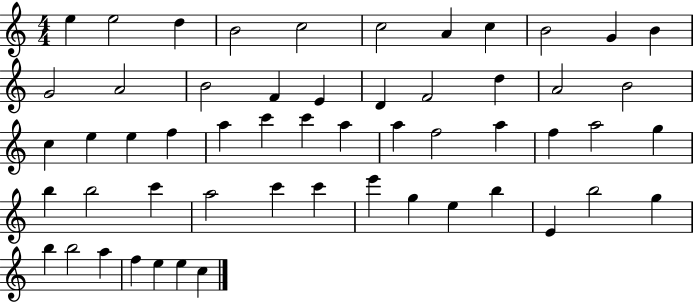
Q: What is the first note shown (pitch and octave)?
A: E5